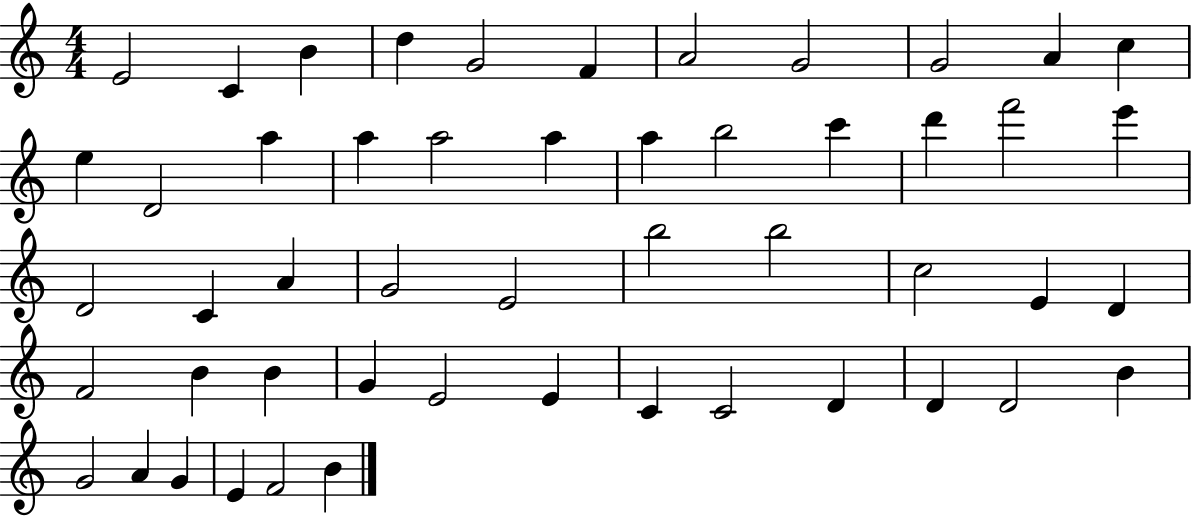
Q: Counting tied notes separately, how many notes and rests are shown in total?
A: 51